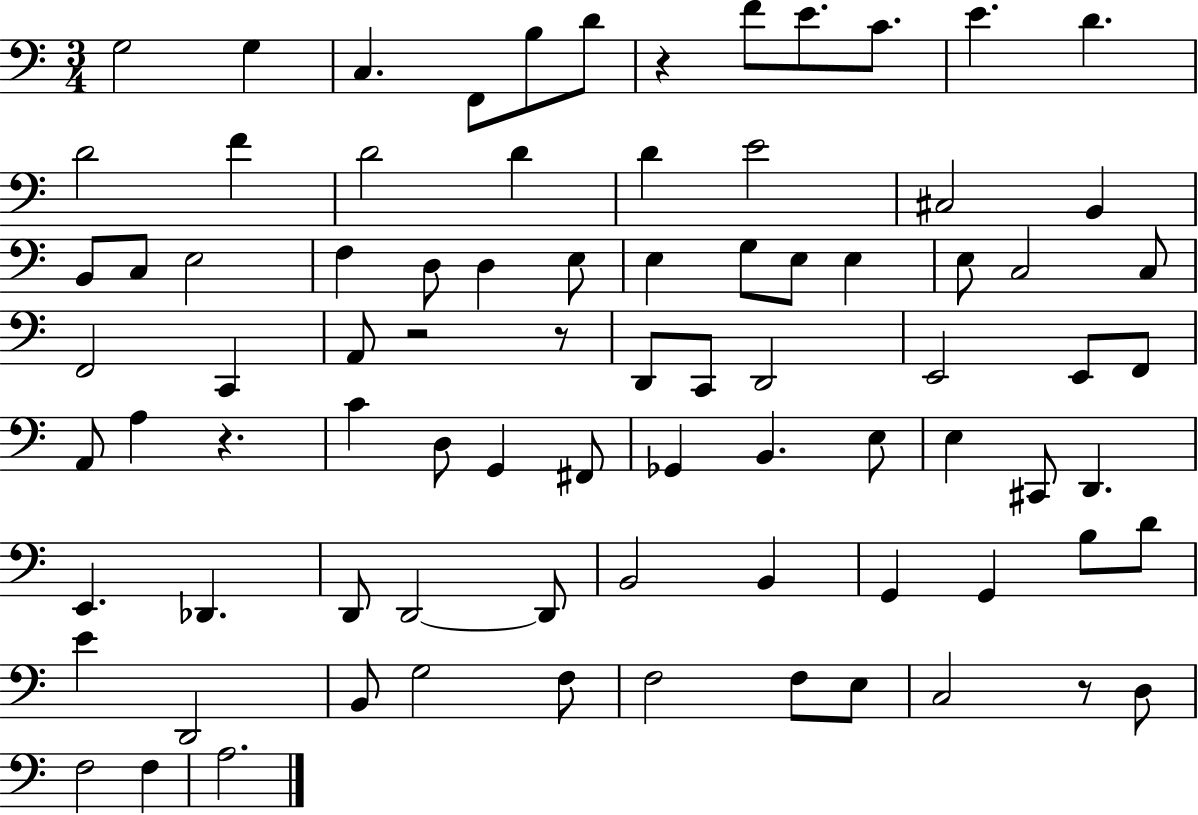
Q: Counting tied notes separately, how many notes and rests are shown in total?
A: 83